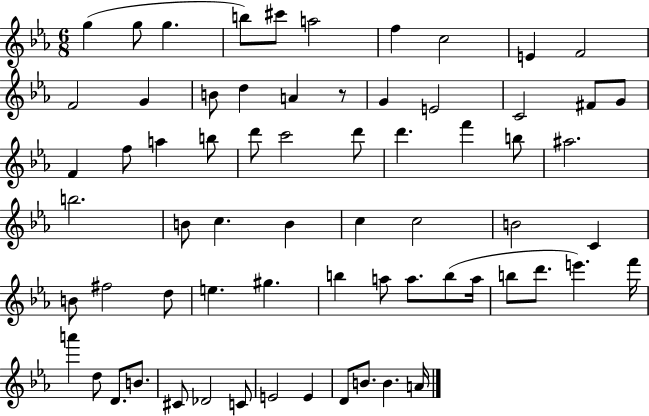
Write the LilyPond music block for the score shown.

{
  \clef treble
  \numericTimeSignature
  \time 6/8
  \key ees \major
  g''4( g''8 g''4. | b''8) cis'''8 a''2 | f''4 c''2 | e'4 f'2 | \break f'2 g'4 | b'8 d''4 a'4 r8 | g'4 e'2 | c'2 fis'8 g'8 | \break f'4 f''8 a''4 b''8 | d'''8 c'''2 d'''8 | d'''4. f'''4 b''8 | ais''2. | \break b''2. | b'8 c''4. b'4 | c''4 c''2 | b'2 c'4 | \break b'8 fis''2 d''8 | e''4. gis''4. | b''4 a''8 a''8. b''8( a''16 | b''8 d'''8. e'''4.) f'''16 | \break a'''4 d''8 d'8. b'8. | cis'8 des'2 c'8 | e'2 e'4 | d'8 b'8. b'4. a'16 | \break \bar "|."
}